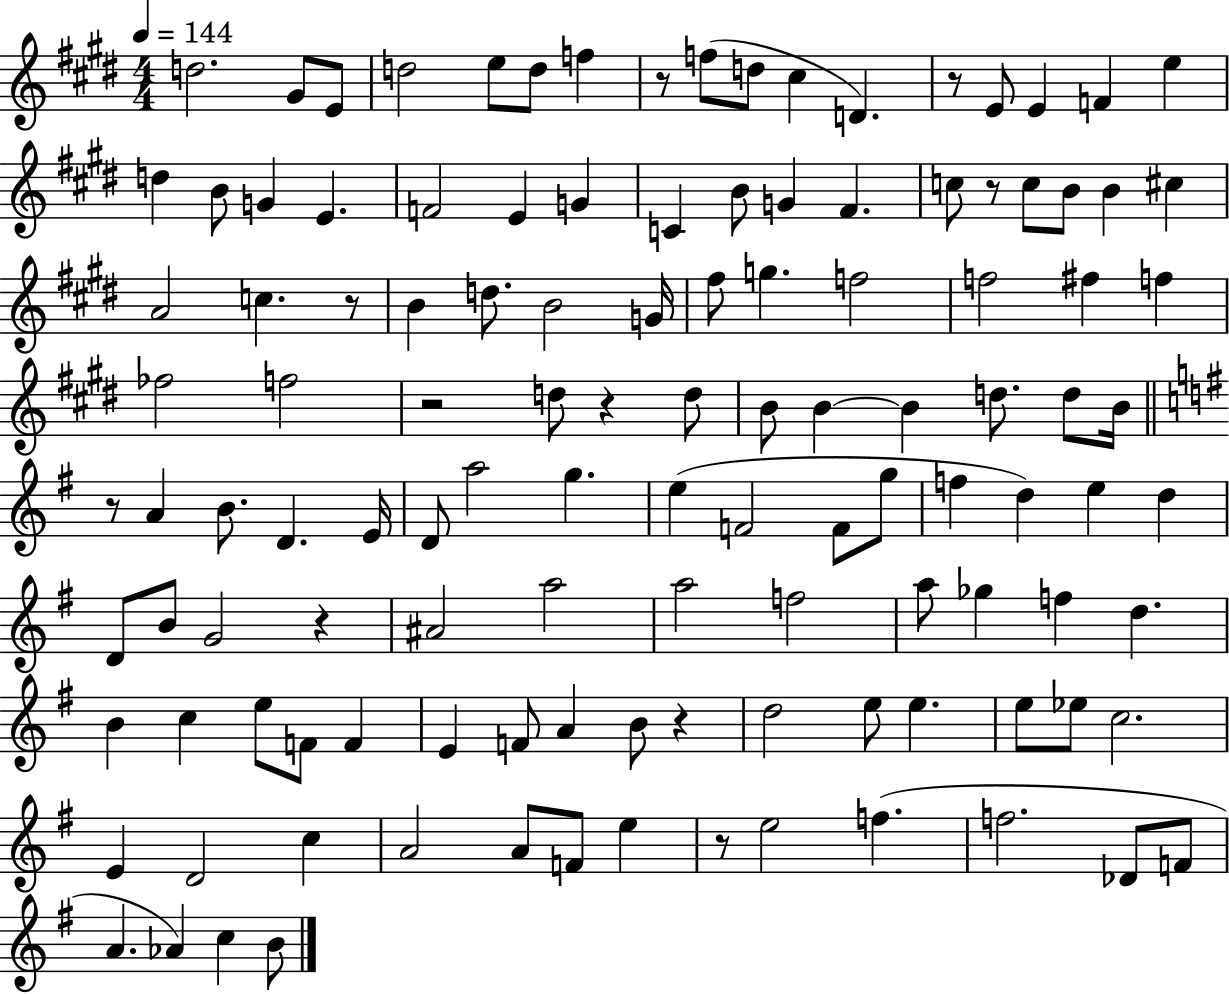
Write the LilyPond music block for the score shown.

{
  \clef treble
  \numericTimeSignature
  \time 4/4
  \key e \major
  \tempo 4 = 144
  d''2. gis'8 e'8 | d''2 e''8 d''8 f''4 | r8 f''8( d''8 cis''4 d'4.) | r8 e'8 e'4 f'4 e''4 | \break d''4 b'8 g'4 e'4. | f'2 e'4 g'4 | c'4 b'8 g'4 fis'4. | c''8 r8 c''8 b'8 b'4 cis''4 | \break a'2 c''4. r8 | b'4 d''8. b'2 g'16 | fis''8 g''4. f''2 | f''2 fis''4 f''4 | \break fes''2 f''2 | r2 d''8 r4 d''8 | b'8 b'4~ b'4 d''8. d''8 b'16 | \bar "||" \break \key g \major r8 a'4 b'8. d'4. e'16 | d'8 a''2 g''4. | e''4( f'2 f'8 g''8 | f''4 d''4) e''4 d''4 | \break d'8 b'8 g'2 r4 | ais'2 a''2 | a''2 f''2 | a''8 ges''4 f''4 d''4. | \break b'4 c''4 e''8 f'8 f'4 | e'4 f'8 a'4 b'8 r4 | d''2 e''8 e''4. | e''8 ees''8 c''2. | \break e'4 d'2 c''4 | a'2 a'8 f'8 e''4 | r8 e''2 f''4.( | f''2. des'8 f'8 | \break a'4. aes'4) c''4 b'8 | \bar "|."
}